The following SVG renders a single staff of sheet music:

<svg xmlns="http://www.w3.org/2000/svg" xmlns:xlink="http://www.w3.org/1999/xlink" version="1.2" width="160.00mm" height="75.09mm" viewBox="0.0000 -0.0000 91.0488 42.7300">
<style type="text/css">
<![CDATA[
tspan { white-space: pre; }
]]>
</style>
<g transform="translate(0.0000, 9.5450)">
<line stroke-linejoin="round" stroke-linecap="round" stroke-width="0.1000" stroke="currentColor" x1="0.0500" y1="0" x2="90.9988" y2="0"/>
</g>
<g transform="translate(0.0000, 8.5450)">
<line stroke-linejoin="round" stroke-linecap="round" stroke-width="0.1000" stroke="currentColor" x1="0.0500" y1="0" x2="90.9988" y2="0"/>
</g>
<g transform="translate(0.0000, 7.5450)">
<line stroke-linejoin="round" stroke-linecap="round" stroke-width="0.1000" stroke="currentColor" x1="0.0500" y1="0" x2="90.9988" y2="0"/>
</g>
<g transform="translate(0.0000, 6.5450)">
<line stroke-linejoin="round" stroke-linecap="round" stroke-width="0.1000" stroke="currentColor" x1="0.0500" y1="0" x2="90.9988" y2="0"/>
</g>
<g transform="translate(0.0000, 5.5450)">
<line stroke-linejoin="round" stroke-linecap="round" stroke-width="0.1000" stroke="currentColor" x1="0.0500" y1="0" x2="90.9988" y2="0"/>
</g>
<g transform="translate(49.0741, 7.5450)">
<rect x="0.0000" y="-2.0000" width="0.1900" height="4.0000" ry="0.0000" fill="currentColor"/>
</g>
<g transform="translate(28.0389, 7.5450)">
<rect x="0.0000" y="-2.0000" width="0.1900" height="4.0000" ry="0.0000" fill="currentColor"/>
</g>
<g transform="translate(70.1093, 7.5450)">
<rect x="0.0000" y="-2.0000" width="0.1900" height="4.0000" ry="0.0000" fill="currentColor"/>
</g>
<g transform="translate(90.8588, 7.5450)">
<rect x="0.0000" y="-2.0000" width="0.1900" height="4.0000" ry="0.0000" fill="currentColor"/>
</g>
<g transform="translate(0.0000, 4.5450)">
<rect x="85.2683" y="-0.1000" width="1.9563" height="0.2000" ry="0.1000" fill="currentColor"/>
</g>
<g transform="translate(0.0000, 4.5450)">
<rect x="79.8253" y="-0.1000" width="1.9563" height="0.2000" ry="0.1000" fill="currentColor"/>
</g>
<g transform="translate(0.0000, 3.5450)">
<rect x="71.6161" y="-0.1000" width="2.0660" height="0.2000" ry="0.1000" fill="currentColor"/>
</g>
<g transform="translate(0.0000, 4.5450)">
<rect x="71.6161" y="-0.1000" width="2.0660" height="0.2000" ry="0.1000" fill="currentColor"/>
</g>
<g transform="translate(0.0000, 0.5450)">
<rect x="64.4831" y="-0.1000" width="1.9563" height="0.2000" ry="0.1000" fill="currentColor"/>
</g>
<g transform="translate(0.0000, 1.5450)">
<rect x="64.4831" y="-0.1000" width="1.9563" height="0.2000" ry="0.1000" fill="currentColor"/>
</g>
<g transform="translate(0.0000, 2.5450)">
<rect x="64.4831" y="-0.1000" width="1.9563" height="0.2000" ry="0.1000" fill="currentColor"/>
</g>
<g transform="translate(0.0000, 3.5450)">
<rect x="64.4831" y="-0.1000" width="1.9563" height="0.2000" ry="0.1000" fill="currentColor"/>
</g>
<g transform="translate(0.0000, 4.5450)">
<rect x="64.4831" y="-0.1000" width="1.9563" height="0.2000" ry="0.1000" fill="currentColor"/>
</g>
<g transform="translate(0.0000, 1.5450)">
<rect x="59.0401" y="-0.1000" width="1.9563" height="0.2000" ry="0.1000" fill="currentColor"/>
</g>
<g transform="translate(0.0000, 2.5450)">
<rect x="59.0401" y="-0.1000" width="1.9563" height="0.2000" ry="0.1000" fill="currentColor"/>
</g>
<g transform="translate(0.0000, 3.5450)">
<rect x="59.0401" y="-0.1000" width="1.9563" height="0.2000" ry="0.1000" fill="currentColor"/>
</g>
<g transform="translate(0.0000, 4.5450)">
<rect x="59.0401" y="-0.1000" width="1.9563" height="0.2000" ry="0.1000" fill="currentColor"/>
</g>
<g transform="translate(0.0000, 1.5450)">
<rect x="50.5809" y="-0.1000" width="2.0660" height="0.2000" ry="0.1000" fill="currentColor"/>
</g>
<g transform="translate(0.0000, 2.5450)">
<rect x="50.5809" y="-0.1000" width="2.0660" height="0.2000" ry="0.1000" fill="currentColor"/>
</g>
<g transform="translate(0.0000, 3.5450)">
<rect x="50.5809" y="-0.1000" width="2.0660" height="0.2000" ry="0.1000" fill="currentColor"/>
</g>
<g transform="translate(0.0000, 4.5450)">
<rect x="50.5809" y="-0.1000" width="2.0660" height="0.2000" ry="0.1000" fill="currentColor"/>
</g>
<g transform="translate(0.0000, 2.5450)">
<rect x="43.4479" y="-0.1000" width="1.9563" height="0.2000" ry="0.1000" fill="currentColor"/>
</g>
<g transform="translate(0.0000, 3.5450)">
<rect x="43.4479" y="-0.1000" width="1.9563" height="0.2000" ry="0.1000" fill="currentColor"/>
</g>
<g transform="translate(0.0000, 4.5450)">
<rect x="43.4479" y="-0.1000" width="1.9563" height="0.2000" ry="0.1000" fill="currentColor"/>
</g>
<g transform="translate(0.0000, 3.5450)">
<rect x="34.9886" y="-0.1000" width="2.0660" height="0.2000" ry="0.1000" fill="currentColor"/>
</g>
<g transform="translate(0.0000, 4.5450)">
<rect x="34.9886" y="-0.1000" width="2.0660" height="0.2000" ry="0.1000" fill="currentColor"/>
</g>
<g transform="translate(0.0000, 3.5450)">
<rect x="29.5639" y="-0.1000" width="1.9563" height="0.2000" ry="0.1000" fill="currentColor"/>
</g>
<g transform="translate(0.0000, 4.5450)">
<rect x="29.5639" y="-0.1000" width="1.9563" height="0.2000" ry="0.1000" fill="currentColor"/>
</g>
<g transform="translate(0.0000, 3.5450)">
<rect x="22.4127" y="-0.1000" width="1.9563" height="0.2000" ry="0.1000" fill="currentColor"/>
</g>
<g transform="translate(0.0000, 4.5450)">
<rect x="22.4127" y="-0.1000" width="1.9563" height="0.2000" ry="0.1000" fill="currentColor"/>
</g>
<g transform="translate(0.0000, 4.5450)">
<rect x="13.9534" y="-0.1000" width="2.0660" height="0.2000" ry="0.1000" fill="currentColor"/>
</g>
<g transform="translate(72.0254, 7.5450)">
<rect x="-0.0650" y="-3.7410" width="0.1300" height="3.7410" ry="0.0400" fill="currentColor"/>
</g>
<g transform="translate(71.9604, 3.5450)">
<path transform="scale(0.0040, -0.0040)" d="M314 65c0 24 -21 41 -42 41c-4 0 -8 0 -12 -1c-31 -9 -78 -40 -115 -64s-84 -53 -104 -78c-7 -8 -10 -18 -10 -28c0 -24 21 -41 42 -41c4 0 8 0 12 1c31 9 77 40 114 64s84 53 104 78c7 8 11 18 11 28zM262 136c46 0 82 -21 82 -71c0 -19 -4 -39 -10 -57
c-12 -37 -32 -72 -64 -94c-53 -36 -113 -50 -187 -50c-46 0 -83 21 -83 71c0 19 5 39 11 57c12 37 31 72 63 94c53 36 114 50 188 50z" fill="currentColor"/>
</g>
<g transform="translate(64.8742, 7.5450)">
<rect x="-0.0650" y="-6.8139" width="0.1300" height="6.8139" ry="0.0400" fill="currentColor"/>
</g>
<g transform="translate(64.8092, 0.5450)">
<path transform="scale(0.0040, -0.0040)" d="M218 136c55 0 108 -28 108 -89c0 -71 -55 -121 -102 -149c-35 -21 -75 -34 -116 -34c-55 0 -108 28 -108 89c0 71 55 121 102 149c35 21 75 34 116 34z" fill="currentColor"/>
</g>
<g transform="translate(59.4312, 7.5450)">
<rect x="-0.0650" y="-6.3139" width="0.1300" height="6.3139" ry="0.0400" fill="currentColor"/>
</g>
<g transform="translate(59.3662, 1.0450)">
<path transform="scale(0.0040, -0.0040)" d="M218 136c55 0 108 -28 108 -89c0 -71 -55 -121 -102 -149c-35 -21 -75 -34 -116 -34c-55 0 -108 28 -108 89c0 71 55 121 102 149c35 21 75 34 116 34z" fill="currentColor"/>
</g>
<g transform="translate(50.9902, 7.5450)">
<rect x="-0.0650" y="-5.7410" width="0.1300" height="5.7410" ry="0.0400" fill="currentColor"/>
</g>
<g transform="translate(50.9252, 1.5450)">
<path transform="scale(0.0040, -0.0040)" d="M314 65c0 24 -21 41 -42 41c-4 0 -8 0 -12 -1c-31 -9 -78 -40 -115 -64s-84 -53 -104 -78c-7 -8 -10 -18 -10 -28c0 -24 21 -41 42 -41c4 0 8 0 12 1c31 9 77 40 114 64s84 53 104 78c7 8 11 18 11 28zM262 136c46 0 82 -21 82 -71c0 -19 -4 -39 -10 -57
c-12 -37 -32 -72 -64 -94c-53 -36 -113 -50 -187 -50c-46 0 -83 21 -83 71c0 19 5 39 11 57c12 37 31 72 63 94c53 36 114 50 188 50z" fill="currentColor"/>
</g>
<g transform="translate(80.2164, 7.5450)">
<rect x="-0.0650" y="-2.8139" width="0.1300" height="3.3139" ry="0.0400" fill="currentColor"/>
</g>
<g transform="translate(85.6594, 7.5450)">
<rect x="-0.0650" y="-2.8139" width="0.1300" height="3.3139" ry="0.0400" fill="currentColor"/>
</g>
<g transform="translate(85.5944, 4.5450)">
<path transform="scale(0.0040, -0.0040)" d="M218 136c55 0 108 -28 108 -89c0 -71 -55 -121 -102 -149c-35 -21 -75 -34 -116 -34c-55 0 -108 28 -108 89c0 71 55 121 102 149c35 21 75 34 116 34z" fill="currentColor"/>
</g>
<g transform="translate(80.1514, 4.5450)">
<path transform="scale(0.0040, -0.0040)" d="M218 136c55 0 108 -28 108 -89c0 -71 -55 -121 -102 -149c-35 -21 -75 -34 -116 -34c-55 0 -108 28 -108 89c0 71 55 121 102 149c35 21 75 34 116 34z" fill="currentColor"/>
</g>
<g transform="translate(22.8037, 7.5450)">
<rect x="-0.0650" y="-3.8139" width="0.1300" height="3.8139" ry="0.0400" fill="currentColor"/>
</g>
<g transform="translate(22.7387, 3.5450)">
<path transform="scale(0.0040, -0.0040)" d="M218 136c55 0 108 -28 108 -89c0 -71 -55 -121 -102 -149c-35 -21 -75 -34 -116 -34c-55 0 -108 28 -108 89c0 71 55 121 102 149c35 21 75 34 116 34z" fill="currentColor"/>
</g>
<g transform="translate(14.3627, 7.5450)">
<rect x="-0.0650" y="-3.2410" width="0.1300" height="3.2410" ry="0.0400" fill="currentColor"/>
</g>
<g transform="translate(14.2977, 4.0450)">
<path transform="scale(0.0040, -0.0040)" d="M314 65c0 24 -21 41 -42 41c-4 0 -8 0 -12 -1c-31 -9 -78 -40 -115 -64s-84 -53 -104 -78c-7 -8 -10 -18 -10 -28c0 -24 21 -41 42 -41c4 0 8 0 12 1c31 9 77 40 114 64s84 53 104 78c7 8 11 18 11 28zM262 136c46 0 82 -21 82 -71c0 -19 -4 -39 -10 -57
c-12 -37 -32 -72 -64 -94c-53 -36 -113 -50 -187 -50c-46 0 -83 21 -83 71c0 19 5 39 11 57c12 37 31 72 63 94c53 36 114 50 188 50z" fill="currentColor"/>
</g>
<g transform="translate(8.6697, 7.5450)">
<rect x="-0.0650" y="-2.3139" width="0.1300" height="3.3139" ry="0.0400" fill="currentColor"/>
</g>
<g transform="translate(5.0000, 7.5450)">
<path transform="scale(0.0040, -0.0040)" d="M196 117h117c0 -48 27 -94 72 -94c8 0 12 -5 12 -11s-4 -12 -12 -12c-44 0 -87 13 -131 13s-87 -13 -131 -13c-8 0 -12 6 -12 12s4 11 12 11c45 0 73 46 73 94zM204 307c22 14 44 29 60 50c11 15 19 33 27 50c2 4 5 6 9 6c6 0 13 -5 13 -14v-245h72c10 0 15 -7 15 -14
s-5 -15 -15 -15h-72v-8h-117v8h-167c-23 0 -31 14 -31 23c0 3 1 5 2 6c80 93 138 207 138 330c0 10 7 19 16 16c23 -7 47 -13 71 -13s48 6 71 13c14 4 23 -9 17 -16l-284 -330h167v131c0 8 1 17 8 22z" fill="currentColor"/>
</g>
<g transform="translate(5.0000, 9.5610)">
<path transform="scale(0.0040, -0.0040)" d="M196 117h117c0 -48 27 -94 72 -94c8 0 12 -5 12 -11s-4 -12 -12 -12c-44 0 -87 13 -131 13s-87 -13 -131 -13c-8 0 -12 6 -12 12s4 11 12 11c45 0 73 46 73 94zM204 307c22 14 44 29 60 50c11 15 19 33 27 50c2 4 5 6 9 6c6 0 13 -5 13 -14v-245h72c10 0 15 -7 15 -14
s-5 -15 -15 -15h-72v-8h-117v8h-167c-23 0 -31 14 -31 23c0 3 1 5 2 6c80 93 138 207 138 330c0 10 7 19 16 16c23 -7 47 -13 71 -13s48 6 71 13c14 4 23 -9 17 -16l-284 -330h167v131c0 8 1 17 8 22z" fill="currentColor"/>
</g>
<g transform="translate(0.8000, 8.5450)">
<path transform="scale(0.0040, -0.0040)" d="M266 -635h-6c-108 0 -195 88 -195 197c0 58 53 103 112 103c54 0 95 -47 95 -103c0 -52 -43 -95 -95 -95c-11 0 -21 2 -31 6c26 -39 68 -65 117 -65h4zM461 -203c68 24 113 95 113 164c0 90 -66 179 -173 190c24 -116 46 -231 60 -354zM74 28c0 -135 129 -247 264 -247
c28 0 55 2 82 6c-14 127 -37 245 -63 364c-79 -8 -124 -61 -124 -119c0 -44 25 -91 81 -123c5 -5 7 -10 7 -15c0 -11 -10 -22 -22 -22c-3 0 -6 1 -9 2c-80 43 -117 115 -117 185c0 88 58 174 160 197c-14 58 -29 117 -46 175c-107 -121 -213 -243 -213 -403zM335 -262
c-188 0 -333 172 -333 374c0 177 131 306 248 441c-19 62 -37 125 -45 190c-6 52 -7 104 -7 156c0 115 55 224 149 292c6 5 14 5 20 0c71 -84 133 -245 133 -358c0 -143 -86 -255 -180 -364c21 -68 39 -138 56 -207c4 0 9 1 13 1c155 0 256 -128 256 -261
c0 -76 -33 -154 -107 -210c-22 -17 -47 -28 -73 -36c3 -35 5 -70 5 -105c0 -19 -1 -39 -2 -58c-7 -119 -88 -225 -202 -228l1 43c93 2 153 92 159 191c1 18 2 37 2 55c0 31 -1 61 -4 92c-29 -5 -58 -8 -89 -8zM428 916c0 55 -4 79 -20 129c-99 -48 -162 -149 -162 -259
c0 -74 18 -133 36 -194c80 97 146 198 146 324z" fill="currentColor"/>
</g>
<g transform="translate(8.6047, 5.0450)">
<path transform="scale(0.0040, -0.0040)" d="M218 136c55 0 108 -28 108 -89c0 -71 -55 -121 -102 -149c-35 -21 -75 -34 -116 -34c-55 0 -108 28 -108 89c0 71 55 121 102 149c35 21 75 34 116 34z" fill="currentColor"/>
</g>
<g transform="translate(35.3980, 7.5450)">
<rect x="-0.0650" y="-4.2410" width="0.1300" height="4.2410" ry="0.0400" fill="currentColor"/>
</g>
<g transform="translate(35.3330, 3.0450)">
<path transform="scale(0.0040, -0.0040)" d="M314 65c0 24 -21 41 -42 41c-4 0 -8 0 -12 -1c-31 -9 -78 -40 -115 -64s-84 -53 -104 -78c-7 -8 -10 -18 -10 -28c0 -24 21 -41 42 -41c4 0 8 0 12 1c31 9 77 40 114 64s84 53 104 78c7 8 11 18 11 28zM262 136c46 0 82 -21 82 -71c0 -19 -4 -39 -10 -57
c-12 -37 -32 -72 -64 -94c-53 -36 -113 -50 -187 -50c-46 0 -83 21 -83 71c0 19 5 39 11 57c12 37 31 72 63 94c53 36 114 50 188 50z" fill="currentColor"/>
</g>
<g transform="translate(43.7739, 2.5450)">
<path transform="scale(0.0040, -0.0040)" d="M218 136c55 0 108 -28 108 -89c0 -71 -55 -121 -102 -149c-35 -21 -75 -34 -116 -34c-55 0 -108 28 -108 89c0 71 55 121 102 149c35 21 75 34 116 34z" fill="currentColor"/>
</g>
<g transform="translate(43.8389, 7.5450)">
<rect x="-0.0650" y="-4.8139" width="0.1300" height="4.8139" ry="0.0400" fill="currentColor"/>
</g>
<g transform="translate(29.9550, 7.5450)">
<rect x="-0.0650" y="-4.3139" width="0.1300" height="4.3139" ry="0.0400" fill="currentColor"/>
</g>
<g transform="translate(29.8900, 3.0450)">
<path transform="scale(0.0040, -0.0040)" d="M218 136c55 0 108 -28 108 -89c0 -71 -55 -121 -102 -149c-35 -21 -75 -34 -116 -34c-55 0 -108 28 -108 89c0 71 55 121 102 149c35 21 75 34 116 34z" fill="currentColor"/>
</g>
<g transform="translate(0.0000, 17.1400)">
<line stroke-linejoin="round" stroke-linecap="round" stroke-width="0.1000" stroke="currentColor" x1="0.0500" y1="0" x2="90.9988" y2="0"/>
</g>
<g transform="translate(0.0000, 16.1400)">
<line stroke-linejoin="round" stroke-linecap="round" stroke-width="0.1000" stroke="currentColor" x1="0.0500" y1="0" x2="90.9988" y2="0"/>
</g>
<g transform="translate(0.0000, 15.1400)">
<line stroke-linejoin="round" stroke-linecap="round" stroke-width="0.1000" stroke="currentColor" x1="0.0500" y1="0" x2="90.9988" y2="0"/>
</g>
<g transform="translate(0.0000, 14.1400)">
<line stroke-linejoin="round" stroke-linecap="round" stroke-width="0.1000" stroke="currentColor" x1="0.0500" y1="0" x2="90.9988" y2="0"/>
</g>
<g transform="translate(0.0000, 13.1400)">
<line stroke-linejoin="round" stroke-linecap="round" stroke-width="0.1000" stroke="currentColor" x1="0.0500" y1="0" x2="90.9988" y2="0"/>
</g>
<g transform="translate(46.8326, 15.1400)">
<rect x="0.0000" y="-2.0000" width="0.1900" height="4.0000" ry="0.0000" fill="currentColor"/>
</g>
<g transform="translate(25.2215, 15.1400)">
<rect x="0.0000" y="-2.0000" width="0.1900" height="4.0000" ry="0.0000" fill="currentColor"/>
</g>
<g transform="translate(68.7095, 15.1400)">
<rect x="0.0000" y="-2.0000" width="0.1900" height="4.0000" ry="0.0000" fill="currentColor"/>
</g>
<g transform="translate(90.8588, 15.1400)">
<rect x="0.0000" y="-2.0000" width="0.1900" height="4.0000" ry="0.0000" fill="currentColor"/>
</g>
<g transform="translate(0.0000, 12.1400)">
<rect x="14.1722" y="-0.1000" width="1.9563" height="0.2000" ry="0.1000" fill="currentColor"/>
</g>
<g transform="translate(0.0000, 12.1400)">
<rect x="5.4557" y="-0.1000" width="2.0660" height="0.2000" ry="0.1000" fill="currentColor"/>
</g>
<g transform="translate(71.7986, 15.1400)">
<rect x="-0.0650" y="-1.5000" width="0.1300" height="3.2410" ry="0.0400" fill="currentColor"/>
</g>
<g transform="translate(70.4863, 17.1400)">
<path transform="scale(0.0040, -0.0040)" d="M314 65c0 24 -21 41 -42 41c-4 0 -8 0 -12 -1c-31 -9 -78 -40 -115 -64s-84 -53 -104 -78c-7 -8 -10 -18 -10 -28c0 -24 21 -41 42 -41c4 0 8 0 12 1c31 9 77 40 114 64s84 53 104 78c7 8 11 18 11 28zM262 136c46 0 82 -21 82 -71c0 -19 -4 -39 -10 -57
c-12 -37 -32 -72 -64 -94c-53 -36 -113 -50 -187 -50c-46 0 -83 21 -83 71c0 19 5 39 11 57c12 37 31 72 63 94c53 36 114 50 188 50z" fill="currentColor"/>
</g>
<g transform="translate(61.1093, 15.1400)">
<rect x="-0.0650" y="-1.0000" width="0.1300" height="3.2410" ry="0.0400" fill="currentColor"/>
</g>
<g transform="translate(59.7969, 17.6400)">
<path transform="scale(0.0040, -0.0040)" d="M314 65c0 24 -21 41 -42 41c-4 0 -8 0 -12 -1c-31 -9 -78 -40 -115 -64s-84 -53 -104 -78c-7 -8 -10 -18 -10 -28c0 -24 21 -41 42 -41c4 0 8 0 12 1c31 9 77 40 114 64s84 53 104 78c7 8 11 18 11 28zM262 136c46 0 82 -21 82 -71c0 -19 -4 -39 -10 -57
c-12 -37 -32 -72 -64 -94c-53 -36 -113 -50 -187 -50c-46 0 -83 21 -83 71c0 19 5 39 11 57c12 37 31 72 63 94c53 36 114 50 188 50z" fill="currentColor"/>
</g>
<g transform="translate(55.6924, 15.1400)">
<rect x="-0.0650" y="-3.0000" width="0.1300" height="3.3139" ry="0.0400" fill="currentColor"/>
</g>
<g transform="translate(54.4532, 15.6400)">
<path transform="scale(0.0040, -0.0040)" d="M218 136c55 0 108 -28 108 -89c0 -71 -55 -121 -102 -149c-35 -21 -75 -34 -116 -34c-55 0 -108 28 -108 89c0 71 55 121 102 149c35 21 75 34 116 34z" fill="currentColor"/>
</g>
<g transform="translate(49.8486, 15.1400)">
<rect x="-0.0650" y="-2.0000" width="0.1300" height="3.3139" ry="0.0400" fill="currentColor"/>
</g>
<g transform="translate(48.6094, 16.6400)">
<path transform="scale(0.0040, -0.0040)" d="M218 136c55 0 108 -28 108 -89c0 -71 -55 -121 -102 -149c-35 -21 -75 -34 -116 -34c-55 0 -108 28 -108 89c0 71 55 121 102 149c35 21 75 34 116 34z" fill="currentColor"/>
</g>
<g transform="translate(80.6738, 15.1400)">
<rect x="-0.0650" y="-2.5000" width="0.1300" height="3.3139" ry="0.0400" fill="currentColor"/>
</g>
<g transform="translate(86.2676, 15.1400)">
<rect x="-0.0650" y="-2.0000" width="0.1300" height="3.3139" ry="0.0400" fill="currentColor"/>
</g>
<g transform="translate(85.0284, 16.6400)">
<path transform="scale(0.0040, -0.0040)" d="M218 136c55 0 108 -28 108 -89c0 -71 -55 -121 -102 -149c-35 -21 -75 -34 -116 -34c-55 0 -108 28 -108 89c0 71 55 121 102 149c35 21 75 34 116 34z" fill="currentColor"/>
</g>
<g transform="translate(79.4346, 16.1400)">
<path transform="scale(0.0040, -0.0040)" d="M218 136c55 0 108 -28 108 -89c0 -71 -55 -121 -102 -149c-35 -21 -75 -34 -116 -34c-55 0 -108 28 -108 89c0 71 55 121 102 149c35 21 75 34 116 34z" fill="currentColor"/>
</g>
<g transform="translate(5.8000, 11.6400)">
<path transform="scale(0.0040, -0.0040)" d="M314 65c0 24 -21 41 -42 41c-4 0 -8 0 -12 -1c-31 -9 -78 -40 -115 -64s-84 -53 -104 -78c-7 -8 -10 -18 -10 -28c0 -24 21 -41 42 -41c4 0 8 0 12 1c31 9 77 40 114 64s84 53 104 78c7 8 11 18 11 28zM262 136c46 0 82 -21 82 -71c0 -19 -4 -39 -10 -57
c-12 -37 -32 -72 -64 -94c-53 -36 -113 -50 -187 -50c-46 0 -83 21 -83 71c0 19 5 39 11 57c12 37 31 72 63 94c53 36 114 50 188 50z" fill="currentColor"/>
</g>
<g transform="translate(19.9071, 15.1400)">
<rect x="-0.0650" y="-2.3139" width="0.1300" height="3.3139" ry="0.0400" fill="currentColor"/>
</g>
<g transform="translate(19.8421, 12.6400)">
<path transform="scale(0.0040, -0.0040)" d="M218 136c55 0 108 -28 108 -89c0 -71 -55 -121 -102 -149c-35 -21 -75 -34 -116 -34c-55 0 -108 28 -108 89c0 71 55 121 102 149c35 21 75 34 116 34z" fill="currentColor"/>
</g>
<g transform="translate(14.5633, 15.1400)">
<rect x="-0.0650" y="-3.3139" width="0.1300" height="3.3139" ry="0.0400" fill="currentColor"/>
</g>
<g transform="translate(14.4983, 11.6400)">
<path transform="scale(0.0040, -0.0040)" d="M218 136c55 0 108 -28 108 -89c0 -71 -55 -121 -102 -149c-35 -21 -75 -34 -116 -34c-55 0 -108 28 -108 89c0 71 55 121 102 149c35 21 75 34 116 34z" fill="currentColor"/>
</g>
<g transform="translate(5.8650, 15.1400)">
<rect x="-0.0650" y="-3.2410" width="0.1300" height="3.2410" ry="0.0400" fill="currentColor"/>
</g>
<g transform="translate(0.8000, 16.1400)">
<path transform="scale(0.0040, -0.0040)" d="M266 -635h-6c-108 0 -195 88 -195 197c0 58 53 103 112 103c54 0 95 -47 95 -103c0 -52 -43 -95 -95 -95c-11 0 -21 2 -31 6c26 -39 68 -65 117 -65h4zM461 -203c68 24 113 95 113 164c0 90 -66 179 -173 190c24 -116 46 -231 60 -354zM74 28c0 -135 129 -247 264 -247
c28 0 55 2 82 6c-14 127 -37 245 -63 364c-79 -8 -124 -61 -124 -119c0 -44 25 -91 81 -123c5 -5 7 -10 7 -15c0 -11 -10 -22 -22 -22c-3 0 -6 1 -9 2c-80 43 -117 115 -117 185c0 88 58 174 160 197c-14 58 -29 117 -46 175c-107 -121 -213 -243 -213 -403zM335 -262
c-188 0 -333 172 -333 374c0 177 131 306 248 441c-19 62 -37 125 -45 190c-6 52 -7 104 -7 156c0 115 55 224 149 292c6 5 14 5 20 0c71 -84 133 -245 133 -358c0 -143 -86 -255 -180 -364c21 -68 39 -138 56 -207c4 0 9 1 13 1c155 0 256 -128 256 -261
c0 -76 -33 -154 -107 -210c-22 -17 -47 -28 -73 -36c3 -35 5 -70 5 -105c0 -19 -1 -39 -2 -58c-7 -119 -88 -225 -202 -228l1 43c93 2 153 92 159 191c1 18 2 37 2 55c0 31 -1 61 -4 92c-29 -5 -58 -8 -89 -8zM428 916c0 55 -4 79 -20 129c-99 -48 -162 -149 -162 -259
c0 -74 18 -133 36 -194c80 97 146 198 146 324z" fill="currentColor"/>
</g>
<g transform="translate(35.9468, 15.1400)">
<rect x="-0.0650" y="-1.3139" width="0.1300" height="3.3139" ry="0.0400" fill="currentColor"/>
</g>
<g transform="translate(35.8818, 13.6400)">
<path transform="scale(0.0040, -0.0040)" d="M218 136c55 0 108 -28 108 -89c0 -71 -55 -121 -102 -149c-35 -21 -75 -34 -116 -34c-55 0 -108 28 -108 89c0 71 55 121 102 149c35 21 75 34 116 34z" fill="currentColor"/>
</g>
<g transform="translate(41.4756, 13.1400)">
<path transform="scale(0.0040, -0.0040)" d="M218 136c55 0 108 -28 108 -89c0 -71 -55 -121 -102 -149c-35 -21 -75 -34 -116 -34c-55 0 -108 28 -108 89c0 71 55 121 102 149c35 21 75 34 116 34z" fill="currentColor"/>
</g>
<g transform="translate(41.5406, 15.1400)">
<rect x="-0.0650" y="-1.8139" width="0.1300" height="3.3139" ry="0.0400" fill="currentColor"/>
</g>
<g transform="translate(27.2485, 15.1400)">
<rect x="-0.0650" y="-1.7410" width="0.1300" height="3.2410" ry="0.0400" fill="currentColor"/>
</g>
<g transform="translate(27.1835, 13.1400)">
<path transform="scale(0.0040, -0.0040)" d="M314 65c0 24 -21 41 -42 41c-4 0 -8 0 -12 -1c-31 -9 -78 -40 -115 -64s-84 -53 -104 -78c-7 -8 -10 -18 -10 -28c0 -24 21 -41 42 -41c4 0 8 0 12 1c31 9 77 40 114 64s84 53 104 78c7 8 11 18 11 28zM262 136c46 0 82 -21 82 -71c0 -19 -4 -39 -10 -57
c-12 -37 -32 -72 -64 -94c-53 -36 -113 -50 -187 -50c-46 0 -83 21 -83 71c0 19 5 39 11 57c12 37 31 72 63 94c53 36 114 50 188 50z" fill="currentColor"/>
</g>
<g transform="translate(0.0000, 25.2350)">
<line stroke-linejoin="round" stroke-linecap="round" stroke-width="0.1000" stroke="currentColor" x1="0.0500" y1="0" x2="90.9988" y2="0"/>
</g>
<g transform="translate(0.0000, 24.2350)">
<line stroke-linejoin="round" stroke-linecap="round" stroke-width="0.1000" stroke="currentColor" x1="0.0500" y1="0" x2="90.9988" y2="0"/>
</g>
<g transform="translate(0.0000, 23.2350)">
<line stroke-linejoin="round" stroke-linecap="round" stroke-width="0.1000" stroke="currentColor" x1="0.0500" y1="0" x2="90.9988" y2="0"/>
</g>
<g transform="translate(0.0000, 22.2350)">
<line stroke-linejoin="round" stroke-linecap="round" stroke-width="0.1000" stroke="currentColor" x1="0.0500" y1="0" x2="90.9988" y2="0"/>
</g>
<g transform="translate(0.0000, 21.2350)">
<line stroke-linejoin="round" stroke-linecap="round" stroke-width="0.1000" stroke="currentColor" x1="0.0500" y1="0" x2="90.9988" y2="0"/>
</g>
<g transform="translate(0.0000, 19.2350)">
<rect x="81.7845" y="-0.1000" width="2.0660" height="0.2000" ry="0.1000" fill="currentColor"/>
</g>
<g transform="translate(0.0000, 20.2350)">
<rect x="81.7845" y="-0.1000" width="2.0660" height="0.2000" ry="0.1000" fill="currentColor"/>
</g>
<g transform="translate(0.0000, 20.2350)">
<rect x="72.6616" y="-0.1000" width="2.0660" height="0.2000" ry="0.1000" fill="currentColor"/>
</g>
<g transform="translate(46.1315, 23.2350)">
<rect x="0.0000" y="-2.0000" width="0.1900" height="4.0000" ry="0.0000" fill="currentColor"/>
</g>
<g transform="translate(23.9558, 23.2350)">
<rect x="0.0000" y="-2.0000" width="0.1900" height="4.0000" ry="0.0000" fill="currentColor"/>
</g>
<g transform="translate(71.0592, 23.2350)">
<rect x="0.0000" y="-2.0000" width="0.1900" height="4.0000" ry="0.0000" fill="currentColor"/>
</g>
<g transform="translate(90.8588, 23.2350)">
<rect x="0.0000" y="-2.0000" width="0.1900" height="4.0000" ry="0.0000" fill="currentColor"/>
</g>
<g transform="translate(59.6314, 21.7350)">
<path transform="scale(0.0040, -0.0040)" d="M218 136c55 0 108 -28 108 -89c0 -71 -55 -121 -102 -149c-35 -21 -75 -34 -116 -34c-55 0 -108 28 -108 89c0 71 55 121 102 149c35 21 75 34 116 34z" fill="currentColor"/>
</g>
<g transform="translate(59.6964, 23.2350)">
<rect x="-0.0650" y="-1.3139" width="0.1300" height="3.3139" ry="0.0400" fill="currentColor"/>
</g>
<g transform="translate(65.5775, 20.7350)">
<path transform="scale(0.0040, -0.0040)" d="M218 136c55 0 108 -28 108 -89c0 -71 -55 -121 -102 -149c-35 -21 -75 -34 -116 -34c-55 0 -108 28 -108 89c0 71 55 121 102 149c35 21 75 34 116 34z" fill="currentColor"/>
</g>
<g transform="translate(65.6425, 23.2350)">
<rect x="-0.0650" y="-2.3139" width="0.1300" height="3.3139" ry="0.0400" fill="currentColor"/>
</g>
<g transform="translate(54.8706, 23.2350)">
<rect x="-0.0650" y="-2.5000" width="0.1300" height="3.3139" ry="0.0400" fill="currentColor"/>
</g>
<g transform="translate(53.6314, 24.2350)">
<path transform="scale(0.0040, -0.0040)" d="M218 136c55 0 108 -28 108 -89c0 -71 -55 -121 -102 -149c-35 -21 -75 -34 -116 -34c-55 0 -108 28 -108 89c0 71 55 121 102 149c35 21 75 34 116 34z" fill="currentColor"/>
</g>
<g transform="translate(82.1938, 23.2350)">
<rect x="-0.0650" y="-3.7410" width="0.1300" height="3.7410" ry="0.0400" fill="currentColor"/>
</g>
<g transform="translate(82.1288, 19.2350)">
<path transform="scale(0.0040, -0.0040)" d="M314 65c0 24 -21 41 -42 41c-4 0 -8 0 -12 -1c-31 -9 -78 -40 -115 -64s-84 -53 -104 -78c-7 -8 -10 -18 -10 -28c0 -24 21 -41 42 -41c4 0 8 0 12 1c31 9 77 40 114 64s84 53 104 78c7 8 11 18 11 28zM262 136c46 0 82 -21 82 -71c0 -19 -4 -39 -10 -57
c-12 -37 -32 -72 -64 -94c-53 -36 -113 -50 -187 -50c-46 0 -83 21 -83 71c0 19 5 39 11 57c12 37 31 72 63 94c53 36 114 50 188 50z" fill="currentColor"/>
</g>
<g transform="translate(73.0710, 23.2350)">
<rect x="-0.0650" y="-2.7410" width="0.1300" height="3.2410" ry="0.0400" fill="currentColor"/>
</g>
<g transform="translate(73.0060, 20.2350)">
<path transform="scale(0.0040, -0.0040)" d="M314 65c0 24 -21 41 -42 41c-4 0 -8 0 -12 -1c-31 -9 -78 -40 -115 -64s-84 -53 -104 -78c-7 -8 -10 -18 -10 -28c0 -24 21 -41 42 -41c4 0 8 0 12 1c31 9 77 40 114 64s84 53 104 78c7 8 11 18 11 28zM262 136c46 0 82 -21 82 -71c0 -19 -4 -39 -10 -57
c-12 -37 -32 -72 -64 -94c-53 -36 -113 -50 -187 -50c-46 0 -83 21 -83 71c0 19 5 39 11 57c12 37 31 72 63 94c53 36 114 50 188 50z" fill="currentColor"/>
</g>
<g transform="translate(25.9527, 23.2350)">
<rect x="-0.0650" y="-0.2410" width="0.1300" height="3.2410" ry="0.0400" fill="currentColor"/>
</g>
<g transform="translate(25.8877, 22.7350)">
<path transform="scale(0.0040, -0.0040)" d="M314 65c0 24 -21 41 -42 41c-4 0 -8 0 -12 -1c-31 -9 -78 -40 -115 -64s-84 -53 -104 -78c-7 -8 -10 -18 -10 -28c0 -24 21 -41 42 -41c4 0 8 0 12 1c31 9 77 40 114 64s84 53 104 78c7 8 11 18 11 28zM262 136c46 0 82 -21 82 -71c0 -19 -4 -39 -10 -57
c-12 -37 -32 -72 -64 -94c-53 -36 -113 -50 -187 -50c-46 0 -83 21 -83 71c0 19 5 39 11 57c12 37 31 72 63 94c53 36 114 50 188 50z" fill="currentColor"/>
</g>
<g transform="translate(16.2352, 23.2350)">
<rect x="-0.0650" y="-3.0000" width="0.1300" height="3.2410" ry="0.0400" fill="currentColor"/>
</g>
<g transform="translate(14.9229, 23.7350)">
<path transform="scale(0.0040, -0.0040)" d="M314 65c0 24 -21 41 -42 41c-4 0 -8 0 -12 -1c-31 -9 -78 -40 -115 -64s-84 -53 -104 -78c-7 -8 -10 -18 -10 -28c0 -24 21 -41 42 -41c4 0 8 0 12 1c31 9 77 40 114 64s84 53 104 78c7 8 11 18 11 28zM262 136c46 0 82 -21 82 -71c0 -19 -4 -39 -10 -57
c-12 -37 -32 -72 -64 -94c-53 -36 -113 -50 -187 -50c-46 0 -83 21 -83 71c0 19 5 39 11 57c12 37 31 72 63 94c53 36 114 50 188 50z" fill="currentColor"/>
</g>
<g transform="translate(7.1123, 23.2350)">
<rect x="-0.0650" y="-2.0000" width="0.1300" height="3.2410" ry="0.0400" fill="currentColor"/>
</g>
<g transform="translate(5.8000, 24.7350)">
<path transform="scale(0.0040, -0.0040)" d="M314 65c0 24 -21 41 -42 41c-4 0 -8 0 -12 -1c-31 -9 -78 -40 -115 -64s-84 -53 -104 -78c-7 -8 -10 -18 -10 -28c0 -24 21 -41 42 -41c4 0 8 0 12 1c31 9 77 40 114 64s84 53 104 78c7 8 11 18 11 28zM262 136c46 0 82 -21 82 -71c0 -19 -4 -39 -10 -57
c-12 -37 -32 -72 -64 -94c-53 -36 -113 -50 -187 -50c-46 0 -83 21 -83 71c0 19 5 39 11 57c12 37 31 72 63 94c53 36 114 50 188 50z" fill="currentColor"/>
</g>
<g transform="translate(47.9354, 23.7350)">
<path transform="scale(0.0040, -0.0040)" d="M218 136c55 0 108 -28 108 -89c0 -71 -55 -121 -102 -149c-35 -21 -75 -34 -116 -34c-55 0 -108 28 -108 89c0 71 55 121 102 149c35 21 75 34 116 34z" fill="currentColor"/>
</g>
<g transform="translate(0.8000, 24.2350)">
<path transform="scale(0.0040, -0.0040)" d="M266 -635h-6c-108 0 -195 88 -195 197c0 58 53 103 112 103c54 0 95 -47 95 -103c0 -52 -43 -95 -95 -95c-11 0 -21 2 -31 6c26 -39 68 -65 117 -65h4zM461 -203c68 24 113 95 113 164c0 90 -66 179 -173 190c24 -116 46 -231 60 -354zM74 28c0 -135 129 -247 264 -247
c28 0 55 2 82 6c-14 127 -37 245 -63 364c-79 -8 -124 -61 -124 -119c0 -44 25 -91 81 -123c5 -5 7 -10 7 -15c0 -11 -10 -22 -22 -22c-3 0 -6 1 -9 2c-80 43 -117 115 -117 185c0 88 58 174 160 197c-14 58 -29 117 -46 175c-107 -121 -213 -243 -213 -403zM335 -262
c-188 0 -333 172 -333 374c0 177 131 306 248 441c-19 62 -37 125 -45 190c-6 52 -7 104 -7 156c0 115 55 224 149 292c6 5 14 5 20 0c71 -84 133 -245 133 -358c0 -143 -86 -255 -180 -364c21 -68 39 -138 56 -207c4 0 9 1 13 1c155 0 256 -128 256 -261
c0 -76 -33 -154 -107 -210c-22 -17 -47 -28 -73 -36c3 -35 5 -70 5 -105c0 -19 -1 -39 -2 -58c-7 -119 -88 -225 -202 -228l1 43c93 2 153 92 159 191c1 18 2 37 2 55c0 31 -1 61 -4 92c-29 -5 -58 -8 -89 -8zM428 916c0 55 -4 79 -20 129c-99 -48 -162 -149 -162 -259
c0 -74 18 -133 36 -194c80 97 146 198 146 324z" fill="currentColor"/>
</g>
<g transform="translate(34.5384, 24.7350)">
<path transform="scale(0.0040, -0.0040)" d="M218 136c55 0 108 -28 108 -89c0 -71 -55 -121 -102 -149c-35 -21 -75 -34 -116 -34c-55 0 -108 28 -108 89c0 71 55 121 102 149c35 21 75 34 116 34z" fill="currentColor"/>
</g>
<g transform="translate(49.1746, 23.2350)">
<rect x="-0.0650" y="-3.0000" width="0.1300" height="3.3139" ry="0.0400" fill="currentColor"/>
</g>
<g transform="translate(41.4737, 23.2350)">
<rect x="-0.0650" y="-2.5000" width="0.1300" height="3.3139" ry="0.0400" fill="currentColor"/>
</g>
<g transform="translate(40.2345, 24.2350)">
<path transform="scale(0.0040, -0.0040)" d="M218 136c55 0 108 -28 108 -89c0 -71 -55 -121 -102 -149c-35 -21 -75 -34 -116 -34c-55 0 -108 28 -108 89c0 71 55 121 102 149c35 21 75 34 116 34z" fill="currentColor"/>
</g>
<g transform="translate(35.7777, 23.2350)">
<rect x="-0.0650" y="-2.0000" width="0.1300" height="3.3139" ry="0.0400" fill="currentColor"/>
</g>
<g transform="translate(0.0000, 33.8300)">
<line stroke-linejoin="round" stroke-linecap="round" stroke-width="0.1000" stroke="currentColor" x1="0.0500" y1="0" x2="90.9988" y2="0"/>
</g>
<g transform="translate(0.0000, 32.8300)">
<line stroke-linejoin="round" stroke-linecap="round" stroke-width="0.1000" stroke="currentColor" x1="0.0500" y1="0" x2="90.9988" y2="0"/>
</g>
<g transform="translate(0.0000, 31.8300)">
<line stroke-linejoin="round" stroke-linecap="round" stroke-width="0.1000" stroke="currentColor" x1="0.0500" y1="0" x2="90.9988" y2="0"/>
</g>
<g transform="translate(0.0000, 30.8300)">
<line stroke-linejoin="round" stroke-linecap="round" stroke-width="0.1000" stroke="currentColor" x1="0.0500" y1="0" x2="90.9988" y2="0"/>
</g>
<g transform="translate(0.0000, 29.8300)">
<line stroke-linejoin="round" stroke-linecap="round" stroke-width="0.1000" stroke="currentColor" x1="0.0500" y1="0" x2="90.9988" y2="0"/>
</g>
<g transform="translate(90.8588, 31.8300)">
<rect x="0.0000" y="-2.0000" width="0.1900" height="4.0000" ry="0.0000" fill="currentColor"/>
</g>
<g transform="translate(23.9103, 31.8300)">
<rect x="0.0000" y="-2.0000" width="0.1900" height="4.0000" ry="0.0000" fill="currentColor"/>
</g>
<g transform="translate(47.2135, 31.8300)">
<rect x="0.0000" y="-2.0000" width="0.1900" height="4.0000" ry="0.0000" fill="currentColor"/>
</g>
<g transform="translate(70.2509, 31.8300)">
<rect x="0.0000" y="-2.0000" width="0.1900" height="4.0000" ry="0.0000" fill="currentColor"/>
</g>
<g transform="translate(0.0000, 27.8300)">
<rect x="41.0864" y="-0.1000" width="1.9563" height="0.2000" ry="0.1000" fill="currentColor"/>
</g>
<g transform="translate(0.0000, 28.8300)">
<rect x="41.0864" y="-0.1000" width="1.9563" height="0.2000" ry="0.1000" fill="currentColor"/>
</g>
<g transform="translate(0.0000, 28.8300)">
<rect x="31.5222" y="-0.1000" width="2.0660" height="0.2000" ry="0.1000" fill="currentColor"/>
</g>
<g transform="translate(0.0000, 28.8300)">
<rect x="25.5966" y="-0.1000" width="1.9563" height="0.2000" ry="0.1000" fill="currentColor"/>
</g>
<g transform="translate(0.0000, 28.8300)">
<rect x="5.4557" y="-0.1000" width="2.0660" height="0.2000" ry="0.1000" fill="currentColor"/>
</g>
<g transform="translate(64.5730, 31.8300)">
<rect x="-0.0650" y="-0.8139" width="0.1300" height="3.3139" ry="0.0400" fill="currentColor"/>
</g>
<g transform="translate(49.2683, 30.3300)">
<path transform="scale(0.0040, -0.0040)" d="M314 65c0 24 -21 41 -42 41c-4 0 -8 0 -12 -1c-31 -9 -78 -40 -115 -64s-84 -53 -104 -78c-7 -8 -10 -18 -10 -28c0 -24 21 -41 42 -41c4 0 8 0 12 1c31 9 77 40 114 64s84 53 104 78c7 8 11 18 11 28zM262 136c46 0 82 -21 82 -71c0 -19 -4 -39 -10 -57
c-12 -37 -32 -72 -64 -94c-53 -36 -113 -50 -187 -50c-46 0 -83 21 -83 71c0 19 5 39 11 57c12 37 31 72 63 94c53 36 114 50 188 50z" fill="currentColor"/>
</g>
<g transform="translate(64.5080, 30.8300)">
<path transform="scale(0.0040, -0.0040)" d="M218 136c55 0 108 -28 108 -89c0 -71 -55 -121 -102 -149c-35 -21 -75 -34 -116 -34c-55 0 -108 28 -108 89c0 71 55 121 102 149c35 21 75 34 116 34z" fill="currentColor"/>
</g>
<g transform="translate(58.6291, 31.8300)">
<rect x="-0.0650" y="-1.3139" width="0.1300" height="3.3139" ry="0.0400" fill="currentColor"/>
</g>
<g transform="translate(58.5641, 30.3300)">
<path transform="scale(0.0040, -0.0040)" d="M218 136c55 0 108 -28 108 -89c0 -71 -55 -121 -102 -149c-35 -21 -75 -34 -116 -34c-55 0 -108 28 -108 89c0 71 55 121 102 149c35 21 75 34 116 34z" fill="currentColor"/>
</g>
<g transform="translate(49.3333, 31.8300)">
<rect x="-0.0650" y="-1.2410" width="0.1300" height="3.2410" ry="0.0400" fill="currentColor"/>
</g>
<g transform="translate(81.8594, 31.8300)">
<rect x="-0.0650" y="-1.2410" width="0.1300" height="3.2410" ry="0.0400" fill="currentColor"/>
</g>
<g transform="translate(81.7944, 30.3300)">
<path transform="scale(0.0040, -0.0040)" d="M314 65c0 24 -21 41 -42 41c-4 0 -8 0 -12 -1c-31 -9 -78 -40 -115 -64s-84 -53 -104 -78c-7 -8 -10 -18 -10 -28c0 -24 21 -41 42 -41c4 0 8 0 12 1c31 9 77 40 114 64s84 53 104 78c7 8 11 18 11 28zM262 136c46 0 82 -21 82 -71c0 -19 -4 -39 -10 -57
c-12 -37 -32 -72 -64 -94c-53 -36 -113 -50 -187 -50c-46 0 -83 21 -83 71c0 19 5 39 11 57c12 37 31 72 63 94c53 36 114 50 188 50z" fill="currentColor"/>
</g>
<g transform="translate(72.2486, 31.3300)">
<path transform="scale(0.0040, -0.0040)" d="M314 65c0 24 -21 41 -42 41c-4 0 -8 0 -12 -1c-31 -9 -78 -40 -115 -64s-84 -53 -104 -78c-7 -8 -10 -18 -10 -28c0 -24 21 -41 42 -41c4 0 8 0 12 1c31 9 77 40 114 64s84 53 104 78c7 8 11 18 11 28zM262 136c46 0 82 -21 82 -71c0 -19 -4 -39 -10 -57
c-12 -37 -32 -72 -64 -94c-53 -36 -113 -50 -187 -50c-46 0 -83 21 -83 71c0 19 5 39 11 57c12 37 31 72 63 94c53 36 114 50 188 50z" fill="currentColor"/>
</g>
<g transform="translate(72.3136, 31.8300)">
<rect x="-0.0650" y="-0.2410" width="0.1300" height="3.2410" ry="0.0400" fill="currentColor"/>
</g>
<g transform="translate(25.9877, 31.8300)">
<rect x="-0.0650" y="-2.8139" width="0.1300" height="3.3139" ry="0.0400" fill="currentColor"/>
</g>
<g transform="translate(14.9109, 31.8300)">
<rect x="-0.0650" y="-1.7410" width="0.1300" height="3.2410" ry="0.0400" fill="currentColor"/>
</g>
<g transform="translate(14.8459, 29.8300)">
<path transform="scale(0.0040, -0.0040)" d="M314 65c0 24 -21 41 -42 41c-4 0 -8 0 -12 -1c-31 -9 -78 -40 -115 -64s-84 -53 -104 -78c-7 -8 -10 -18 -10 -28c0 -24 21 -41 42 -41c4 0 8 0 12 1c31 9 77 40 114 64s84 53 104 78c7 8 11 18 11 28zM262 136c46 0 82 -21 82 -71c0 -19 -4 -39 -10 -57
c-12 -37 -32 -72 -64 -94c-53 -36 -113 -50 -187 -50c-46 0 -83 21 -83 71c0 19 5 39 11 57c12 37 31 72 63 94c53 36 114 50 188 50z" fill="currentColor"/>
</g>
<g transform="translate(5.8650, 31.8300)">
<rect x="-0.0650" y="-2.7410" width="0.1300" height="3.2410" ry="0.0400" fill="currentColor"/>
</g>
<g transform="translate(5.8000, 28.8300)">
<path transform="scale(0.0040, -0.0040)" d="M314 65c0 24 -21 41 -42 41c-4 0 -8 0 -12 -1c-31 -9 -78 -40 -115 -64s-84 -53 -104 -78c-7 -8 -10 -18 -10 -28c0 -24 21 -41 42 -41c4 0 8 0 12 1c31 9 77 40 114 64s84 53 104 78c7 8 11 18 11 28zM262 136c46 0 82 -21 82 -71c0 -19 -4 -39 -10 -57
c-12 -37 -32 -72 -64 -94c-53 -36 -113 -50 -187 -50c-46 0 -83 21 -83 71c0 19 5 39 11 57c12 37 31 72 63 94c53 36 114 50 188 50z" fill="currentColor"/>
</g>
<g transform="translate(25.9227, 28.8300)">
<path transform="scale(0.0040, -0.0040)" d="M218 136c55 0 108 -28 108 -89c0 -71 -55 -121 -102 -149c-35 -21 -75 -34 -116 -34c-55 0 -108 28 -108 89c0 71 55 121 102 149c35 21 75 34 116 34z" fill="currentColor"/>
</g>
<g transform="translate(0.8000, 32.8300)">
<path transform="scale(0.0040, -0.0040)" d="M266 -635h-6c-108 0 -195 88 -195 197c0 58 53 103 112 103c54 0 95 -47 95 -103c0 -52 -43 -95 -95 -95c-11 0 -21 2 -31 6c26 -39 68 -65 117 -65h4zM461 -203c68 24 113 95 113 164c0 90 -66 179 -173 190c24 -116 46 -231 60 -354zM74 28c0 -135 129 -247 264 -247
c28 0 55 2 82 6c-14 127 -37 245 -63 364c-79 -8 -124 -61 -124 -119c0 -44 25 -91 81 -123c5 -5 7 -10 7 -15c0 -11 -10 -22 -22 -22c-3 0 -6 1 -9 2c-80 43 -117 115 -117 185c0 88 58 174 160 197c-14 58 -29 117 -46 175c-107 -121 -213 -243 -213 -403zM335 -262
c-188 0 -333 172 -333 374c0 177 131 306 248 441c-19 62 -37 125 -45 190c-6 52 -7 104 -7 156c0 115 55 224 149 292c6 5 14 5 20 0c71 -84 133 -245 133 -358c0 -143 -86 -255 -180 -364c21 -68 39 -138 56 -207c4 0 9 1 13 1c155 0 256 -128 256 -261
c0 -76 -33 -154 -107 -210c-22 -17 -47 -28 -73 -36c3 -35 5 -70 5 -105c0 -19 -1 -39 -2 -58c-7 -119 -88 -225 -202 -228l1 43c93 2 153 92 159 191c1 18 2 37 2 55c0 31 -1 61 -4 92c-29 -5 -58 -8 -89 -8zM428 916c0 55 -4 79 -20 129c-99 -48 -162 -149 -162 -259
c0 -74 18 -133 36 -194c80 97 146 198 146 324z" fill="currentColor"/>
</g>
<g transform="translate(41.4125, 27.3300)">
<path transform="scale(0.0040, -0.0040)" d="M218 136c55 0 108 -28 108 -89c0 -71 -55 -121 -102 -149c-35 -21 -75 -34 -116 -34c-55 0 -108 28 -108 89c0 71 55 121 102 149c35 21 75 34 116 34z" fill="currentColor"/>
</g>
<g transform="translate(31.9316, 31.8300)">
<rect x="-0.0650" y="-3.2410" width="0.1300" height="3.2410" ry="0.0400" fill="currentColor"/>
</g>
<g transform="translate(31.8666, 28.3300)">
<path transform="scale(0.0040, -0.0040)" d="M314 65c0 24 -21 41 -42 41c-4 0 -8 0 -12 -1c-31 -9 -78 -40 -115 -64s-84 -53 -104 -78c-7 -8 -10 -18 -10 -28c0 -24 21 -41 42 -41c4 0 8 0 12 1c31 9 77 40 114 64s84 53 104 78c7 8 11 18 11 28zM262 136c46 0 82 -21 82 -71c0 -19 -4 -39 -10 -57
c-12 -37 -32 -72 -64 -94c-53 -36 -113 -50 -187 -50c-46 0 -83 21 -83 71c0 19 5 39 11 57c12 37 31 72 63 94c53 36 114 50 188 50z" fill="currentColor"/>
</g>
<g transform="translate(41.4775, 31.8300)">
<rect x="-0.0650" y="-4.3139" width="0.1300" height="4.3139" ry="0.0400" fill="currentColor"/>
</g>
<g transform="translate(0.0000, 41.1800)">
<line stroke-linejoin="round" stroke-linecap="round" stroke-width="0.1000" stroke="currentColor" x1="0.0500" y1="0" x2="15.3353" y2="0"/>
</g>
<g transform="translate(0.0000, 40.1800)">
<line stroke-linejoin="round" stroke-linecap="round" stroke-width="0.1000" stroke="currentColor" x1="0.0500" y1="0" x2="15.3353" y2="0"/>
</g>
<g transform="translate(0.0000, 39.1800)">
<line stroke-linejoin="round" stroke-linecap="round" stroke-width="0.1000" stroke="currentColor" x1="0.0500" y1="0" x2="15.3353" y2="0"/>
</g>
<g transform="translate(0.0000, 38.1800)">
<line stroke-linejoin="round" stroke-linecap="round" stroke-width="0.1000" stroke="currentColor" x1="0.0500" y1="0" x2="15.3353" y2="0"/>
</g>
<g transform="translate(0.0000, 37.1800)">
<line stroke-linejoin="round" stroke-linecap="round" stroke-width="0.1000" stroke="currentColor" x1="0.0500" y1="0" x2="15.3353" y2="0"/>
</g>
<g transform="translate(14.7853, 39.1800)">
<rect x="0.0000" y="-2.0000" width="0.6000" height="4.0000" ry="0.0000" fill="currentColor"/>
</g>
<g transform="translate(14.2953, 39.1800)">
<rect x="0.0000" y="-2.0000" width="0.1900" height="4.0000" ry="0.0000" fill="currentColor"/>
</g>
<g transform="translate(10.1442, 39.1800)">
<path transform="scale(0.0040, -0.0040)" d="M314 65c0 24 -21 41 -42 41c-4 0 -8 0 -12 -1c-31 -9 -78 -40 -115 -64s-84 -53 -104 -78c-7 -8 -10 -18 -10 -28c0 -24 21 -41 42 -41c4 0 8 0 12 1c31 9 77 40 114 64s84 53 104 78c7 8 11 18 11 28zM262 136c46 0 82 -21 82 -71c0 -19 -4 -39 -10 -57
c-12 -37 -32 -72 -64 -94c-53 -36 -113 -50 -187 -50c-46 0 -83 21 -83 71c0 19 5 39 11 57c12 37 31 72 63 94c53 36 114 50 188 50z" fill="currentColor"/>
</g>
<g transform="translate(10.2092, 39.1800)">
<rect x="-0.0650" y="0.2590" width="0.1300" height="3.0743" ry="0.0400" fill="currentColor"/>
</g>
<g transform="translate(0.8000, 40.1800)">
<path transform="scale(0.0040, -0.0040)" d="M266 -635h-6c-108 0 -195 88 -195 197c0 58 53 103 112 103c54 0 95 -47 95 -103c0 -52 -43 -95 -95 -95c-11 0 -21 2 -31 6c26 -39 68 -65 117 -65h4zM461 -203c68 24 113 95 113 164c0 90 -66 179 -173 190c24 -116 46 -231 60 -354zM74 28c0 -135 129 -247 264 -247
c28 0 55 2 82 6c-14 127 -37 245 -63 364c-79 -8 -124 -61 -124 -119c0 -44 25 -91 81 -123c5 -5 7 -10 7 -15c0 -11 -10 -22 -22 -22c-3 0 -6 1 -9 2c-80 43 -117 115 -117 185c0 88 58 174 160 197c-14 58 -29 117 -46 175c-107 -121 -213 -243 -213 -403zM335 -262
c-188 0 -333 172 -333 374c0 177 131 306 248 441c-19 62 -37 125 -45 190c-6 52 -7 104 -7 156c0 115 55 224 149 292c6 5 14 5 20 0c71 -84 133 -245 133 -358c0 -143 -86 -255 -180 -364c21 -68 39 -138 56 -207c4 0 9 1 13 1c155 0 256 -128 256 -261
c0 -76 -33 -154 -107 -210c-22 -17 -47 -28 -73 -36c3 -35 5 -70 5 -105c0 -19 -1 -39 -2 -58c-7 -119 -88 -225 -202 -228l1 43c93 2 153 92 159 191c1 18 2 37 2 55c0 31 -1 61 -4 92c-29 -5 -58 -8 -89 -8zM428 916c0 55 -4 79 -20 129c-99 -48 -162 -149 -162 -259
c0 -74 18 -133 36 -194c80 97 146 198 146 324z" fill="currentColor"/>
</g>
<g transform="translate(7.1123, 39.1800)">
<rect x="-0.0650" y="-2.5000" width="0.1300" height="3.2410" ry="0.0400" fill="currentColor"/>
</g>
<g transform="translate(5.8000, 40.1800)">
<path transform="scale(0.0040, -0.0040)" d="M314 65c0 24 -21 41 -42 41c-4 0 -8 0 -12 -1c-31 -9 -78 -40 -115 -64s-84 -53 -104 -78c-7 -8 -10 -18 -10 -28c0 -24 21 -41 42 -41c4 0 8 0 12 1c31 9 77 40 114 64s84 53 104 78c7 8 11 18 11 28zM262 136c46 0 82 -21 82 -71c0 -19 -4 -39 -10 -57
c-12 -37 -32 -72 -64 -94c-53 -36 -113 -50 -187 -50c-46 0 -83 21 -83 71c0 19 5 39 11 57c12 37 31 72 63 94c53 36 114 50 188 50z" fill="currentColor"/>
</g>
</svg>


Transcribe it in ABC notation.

X:1
T:
M:4/4
L:1/8
K:C
g2 b4 c'2 | d'2 d'4 e'2 | g'4 a'2 b'2 | c'4 a2 a2 |
b4 b2 g2 | f4 e2 f2 | F2 A2 D4 | E4 G2 F2 |
F4 A4 | c4 F2 G2 | A2 G2 e2 g2 | a4 c'4 |
a4 f4 | a2 b4 d'2 | e4 e2 d2 | c4 e4 |
G4 B4 |]